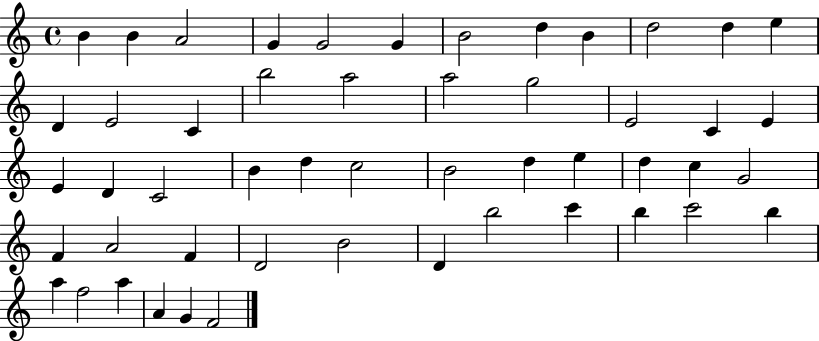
{
  \clef treble
  \time 4/4
  \defaultTimeSignature
  \key c \major
  b'4 b'4 a'2 | g'4 g'2 g'4 | b'2 d''4 b'4 | d''2 d''4 e''4 | \break d'4 e'2 c'4 | b''2 a''2 | a''2 g''2 | e'2 c'4 e'4 | \break e'4 d'4 c'2 | b'4 d''4 c''2 | b'2 d''4 e''4 | d''4 c''4 g'2 | \break f'4 a'2 f'4 | d'2 b'2 | d'4 b''2 c'''4 | b''4 c'''2 b''4 | \break a''4 f''2 a''4 | a'4 g'4 f'2 | \bar "|."
}